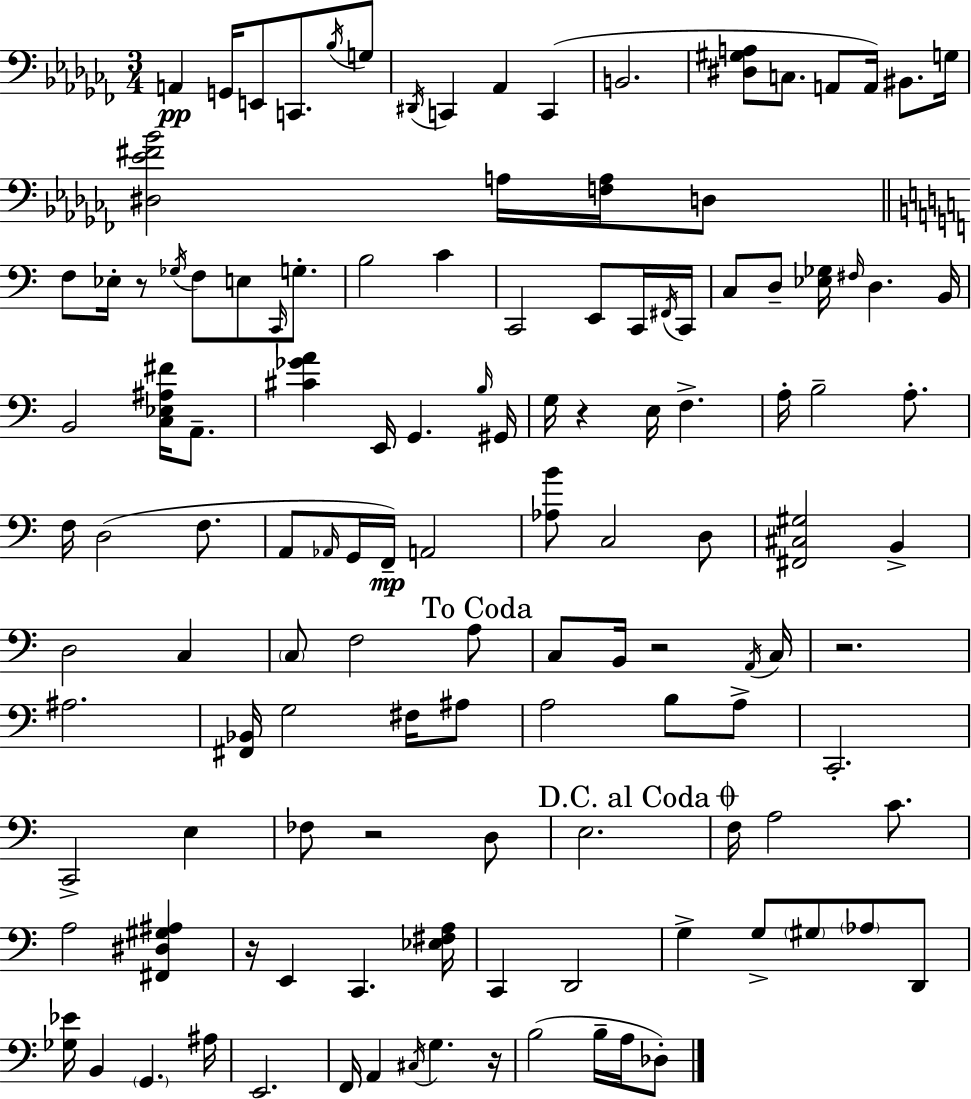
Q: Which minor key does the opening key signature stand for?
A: Ab minor